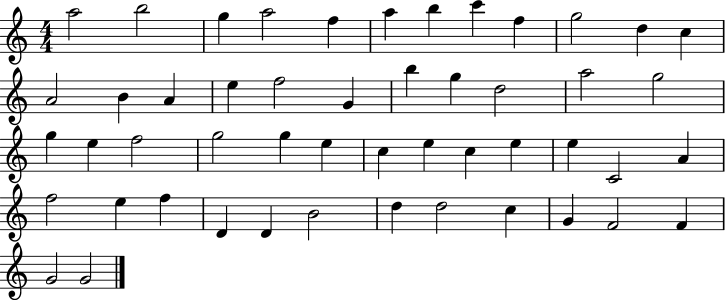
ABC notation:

X:1
T:
M:4/4
L:1/8
K:C
a4 b4 | g2 a4 f2 | a2 b2 c'2 f2 | g4 d2 c2 |
A4 B2 A2 | e2 f4 G2 | b2 g2 d4 | a4 g4 |
g2 e2 f4 | g4 g2 e2 | c2 e2 c2 e2 | e2 C4 A2 |
f4 e2 f2 | D2 D2 B4 | d2 d4 c2 | G2 F4 F2 |
G4 G4 |]